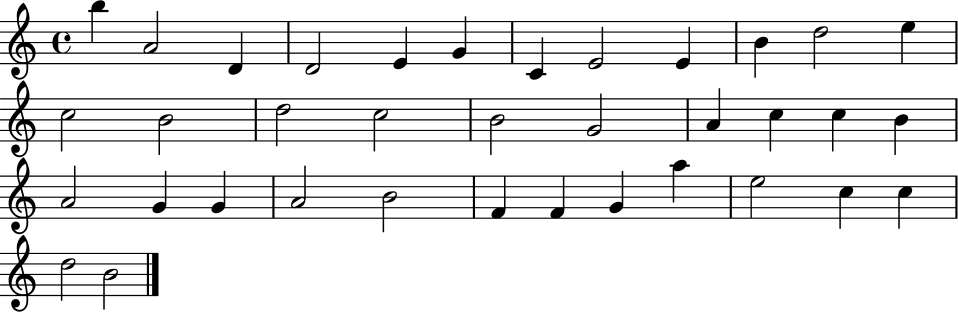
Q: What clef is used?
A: treble